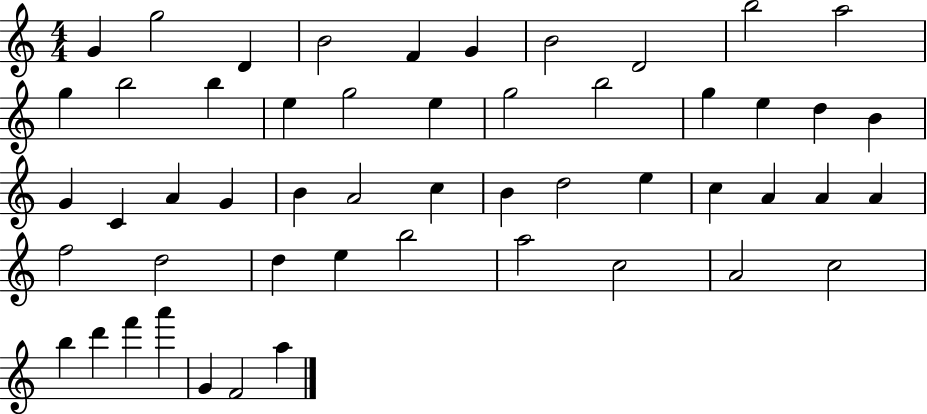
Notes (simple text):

G4/q G5/h D4/q B4/h F4/q G4/q B4/h D4/h B5/h A5/h G5/q B5/h B5/q E5/q G5/h E5/q G5/h B5/h G5/q E5/q D5/q B4/q G4/q C4/q A4/q G4/q B4/q A4/h C5/q B4/q D5/h E5/q C5/q A4/q A4/q A4/q F5/h D5/h D5/q E5/q B5/h A5/h C5/h A4/h C5/h B5/q D6/q F6/q A6/q G4/q F4/h A5/q